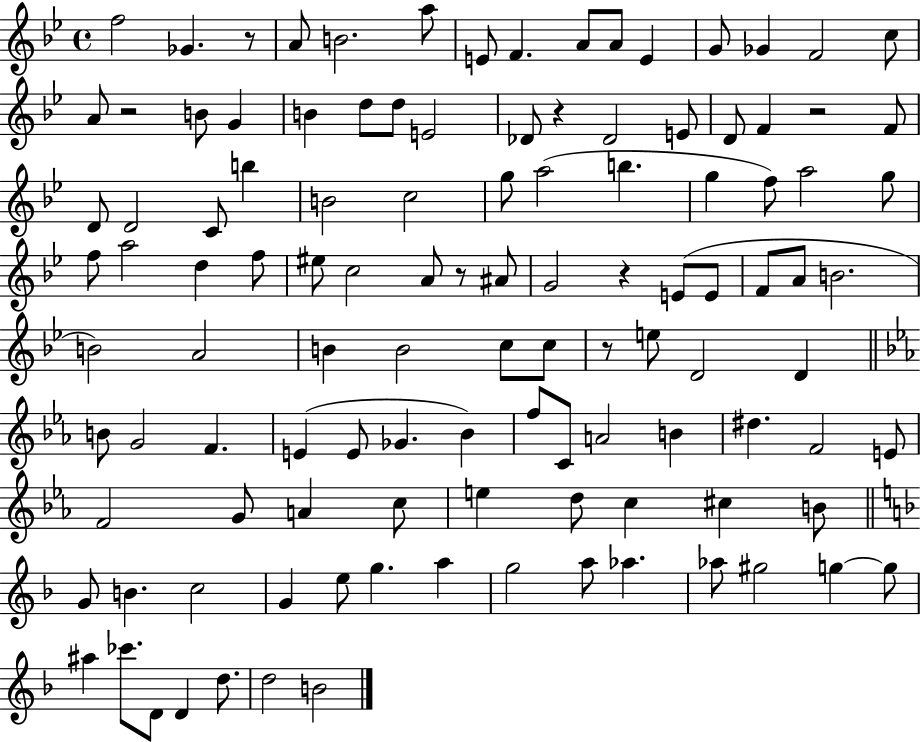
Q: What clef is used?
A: treble